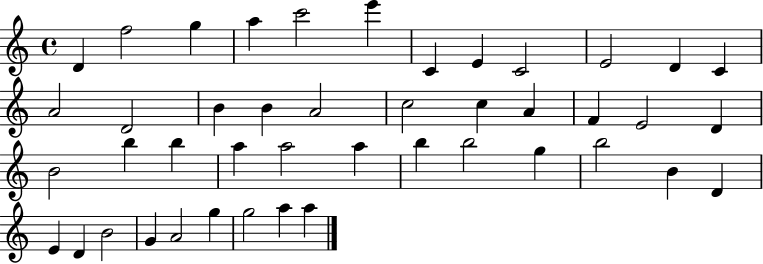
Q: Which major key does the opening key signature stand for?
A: C major